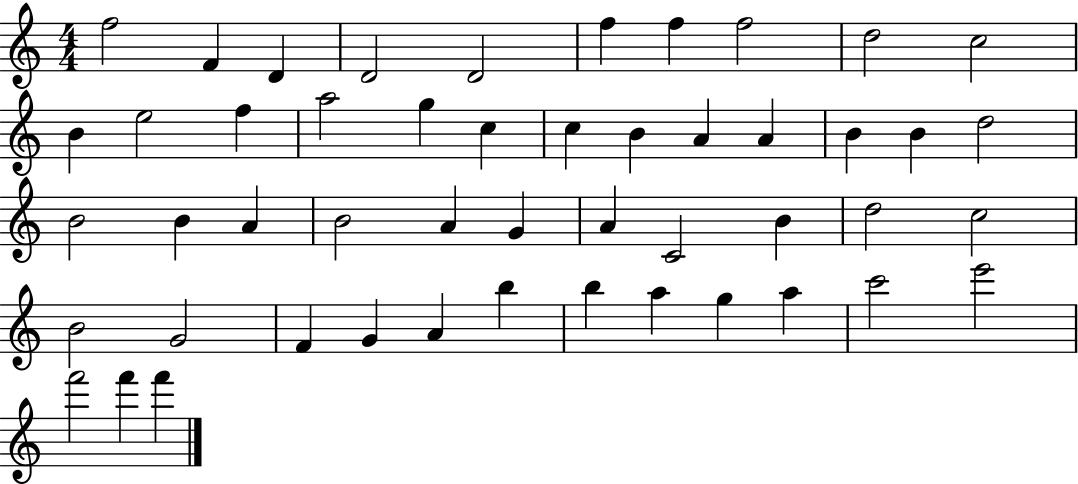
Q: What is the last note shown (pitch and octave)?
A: F6